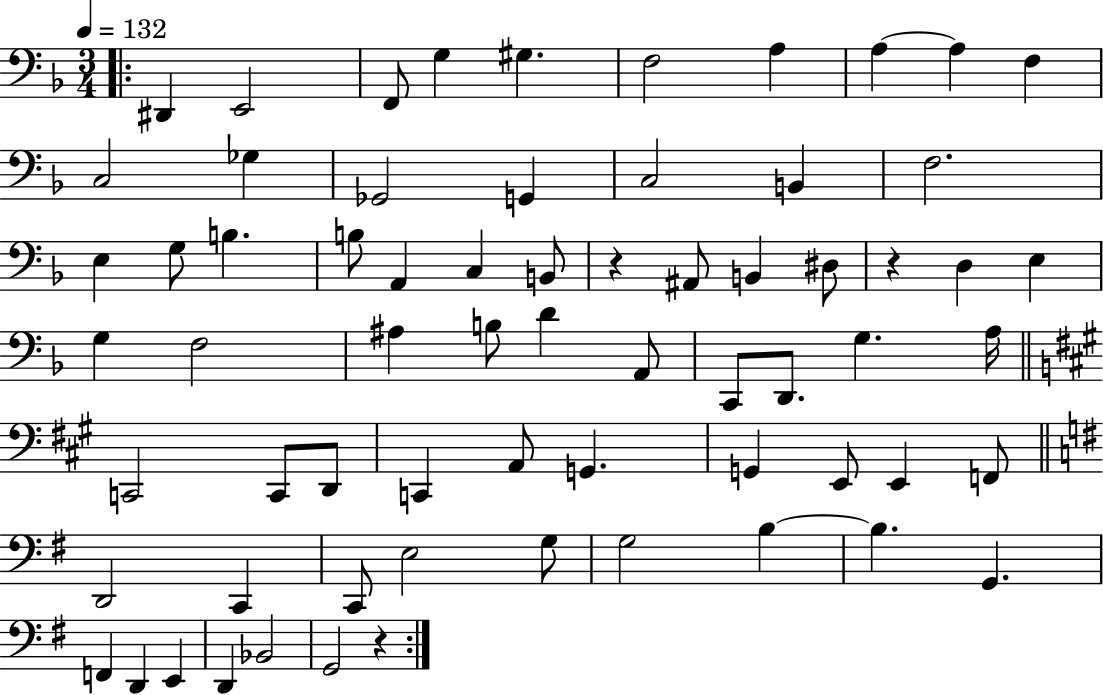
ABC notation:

X:1
T:
M:3/4
L:1/8
Q:1/4=132
K:F clef=bass
|: ^D,,2 E,,4 | F,, G,2 ^G,3 | F,4 A,2 | A,2- A,2 F,2 |
C,4 _G,2 | _G,,4 =G,,2 | C,4 =B,,2 | F,6 |
E,2 G, =B,3 | =B, A,,2 C,2 =B,, | z2 ^A,, =B,,2 ^D, | z2 D,2 E,2 |
G,2 F,4 | ^A,2 =B, D2 =A,, | C,, D,,3/2 G,3 A,/2 ||
K:A clef=bass
=C,,4 =C,, D,, | =C,,2 A,, =G,,3 | =G,,2 E,, E,,2 =F,, ||
K:Em clef=bass
D,,4 C,,2 | C,, E,4 G, | G,4 B,2- | B,3 G,,3 |
=F,,2 D,,2 E,,2 | D,,2 _B,,4 | G,,4 z2 :|